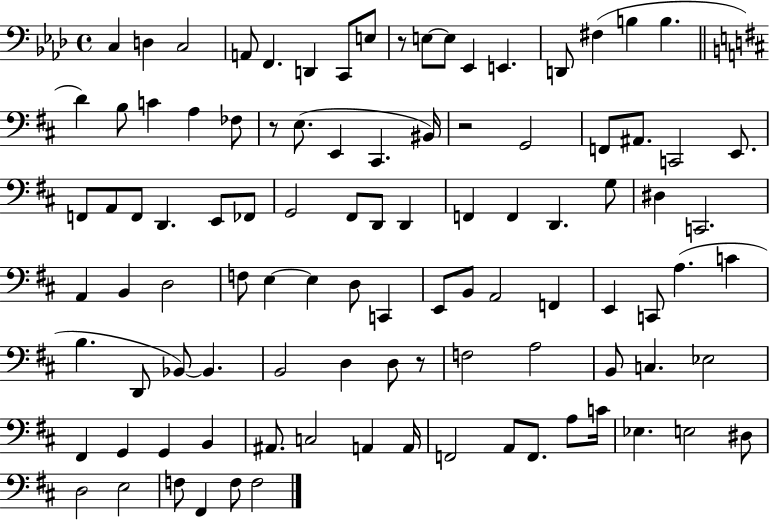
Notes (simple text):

C3/q D3/q C3/h A2/e F2/q. D2/q C2/e E3/e R/e E3/e E3/e Eb2/q E2/q. D2/e F#3/q B3/q B3/q. D4/q B3/e C4/q A3/q Fb3/e R/e E3/e. E2/q C#2/q. B#2/s R/h G2/h F2/e A#2/e. C2/h E2/e. F2/e A2/e F2/e D2/q. E2/e Fb2/e G2/h F#2/e D2/e D2/q F2/q F2/q D2/q. G3/e D#3/q C2/h. A2/q B2/q D3/h F3/e E3/q E3/q D3/e C2/q E2/e B2/e A2/h F2/q E2/q C2/e A3/q. C4/q B3/q. D2/e Bb2/e Bb2/q. B2/h D3/q D3/e R/e F3/h A3/h B2/e C3/q. Eb3/h F#2/q G2/q G2/q B2/q A#2/e. C3/h A2/q A2/s F2/h A2/e F2/e. A3/e C4/s Eb3/q. E3/h D#3/e D3/h E3/h F3/e F#2/q F3/e F3/h